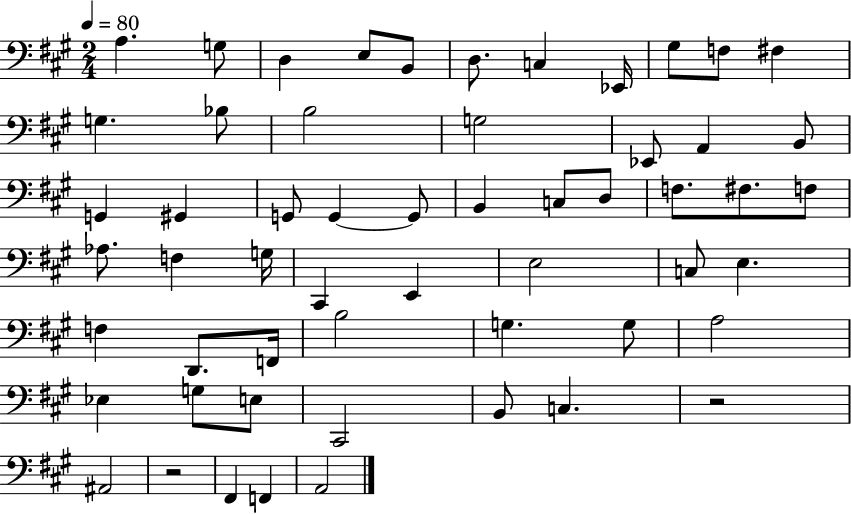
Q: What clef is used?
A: bass